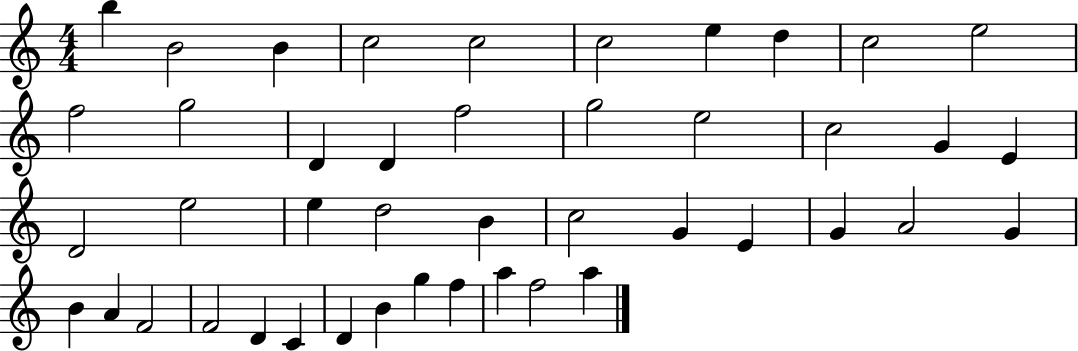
X:1
T:
M:4/4
L:1/8
K:C
b2 B4 B2 | c4 c4 | c4 e2 d2 | c4 e4 |
f4 g4 | D2 D2 f4 | g4 e4 | c4 G2 E2 |
D4 e4 | e2 d4 B2 | c4 G2 E2 | G2 A4 G2 |
B2 A2 F4 | F4 D2 C2 | D2 B2 g2 f2 | a2 f4 a2 |]